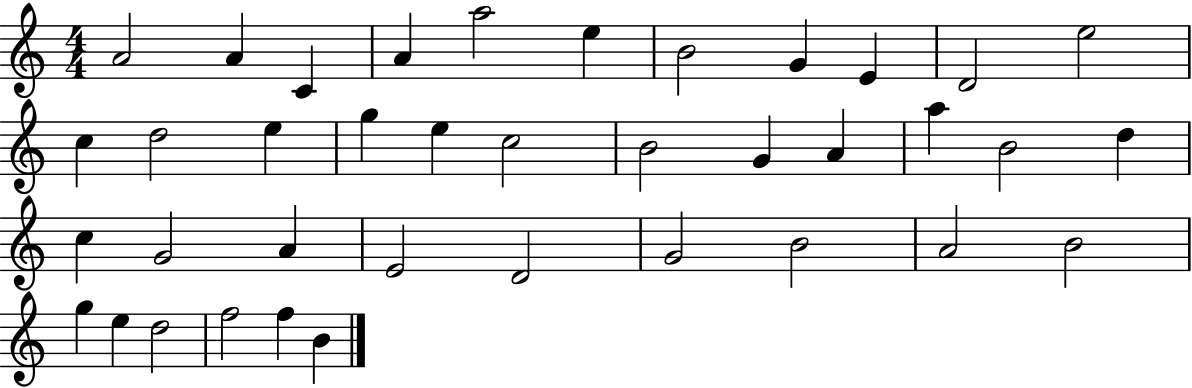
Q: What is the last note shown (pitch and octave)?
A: B4